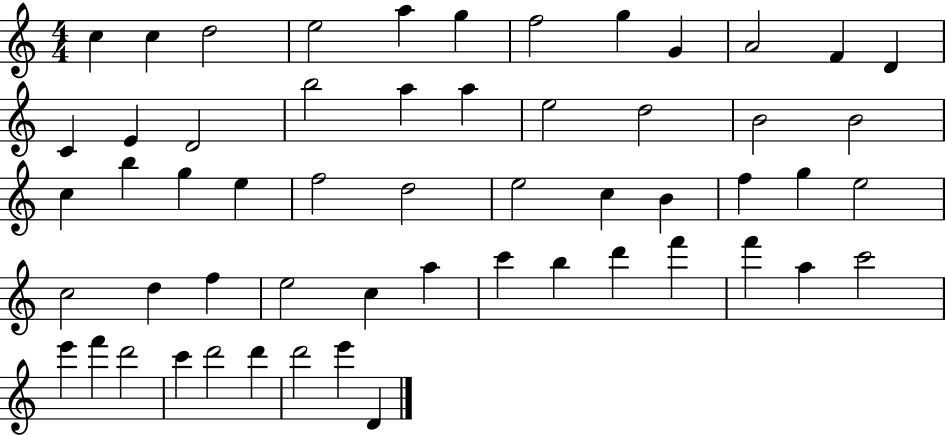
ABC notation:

X:1
T:
M:4/4
L:1/8
K:C
c2 c2 d4 | e4 a2 g2 | f4 g2 G2 | A4 F2 D2 |
C2 E2 D4 | b4 a2 a2 | e4 d4 | B4 B4 |
c2 b2 g2 e2 | f4 d4 | e4 c2 B2 | f2 g2 e4 |
c4 d2 f2 | e4 c2 a2 | c'2 b2 d'2 f'2 | f'2 a2 c'4 |
e'2 f'2 d'4 | c'2 d'4 d'2 | d'4 e'2 D2 |]